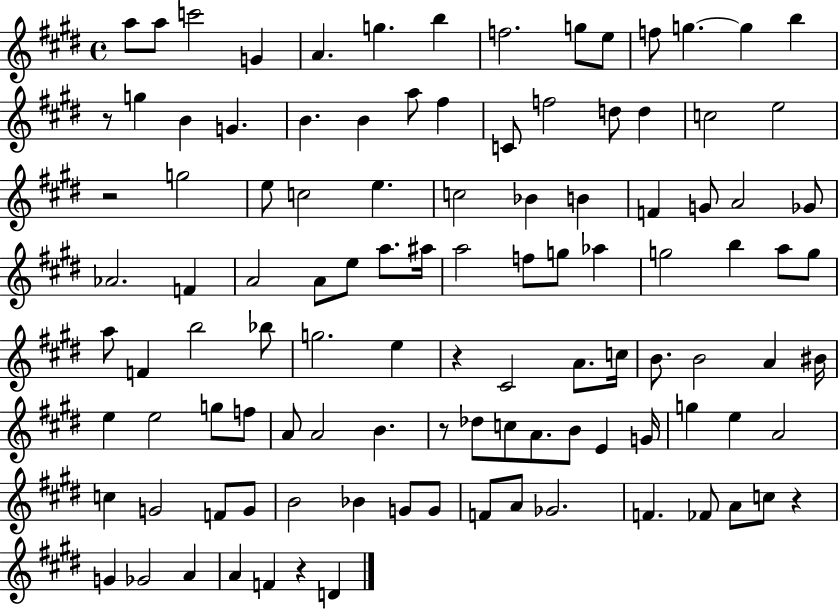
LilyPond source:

{
  \clef treble
  \time 4/4
  \defaultTimeSignature
  \key e \major
  a''8 a''8 c'''2 g'4 | a'4. g''4. b''4 | f''2. g''8 e''8 | f''8 g''4.~ g''4 b''4 | \break r8 g''4 b'4 g'4. | b'4. b'4 a''8 fis''4 | c'8 f''2 d''8 d''4 | c''2 e''2 | \break r2 g''2 | e''8 c''2 e''4. | c''2 bes'4 b'4 | f'4 g'8 a'2 ges'8 | \break aes'2. f'4 | a'2 a'8 e''8 a''8. ais''16 | a''2 f''8 g''8 aes''4 | g''2 b''4 a''8 g''8 | \break a''8 f'4 b''2 bes''8 | g''2. e''4 | r4 cis'2 a'8. c''16 | b'8. b'2 a'4 bis'16 | \break e''4 e''2 g''8 f''8 | a'8 a'2 b'4. | r8 des''8 c''8 a'8. b'8 e'4 g'16 | g''4 e''4 a'2 | \break c''4 g'2 f'8 g'8 | b'2 bes'4 g'8 g'8 | f'8 a'8 ges'2. | f'4. fes'8 a'8 c''8 r4 | \break g'4 ges'2 a'4 | a'4 f'4 r4 d'4 | \bar "|."
}